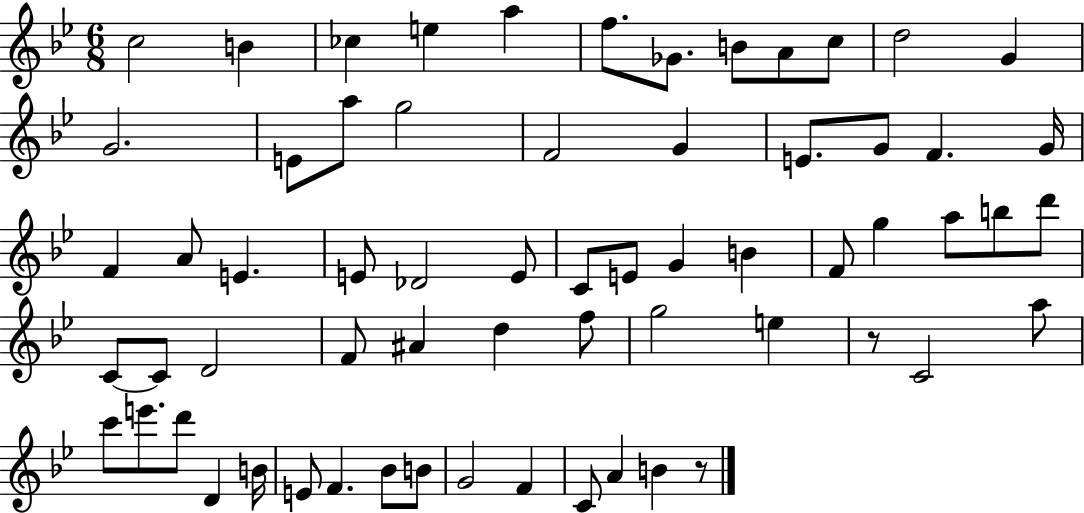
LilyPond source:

{
  \clef treble
  \numericTimeSignature
  \time 6/8
  \key bes \major
  c''2 b'4 | ces''4 e''4 a''4 | f''8. ges'8. b'8 a'8 c''8 | d''2 g'4 | \break g'2. | e'8 a''8 g''2 | f'2 g'4 | e'8. g'8 f'4. g'16 | \break f'4 a'8 e'4. | e'8 des'2 e'8 | c'8 e'8 g'4 b'4 | f'8 g''4 a''8 b''8 d'''8 | \break c'8~ c'8 d'2 | f'8 ais'4 d''4 f''8 | g''2 e''4 | r8 c'2 a''8 | \break c'''8 e'''8. d'''8 d'4 b'16 | e'8 f'4. bes'8 b'8 | g'2 f'4 | c'8 a'4 b'4 r8 | \break \bar "|."
}